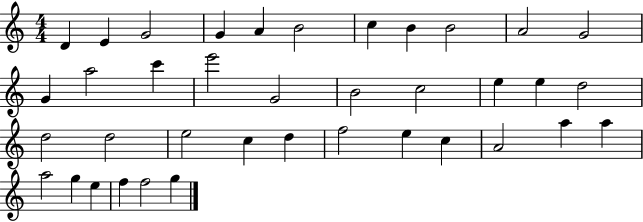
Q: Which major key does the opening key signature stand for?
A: C major